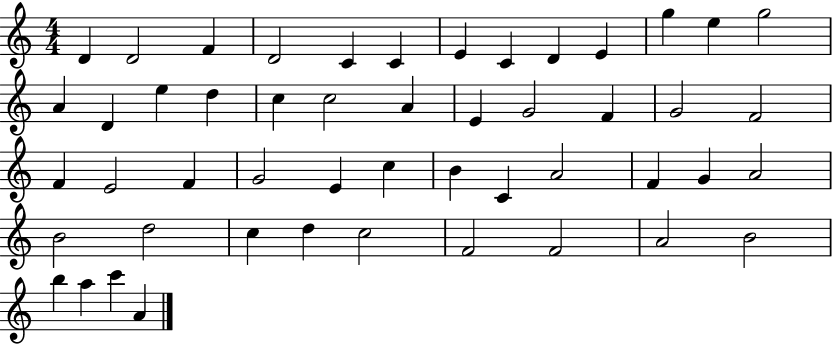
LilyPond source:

{
  \clef treble
  \numericTimeSignature
  \time 4/4
  \key c \major
  d'4 d'2 f'4 | d'2 c'4 c'4 | e'4 c'4 d'4 e'4 | g''4 e''4 g''2 | \break a'4 d'4 e''4 d''4 | c''4 c''2 a'4 | e'4 g'2 f'4 | g'2 f'2 | \break f'4 e'2 f'4 | g'2 e'4 c''4 | b'4 c'4 a'2 | f'4 g'4 a'2 | \break b'2 d''2 | c''4 d''4 c''2 | f'2 f'2 | a'2 b'2 | \break b''4 a''4 c'''4 a'4 | \bar "|."
}